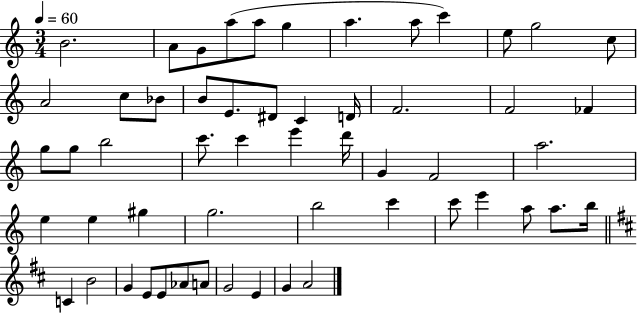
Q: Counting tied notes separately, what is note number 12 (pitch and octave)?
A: C5